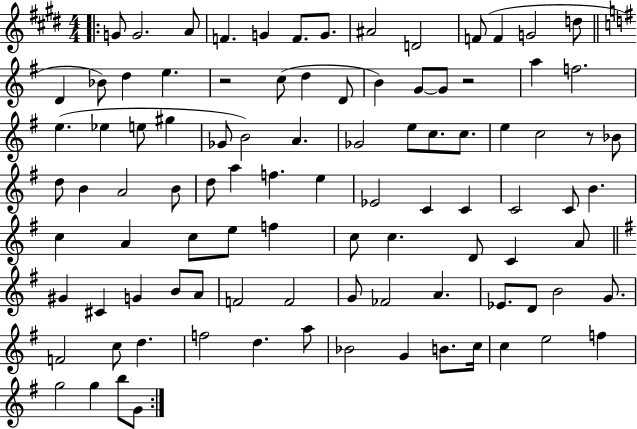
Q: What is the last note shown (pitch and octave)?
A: G4